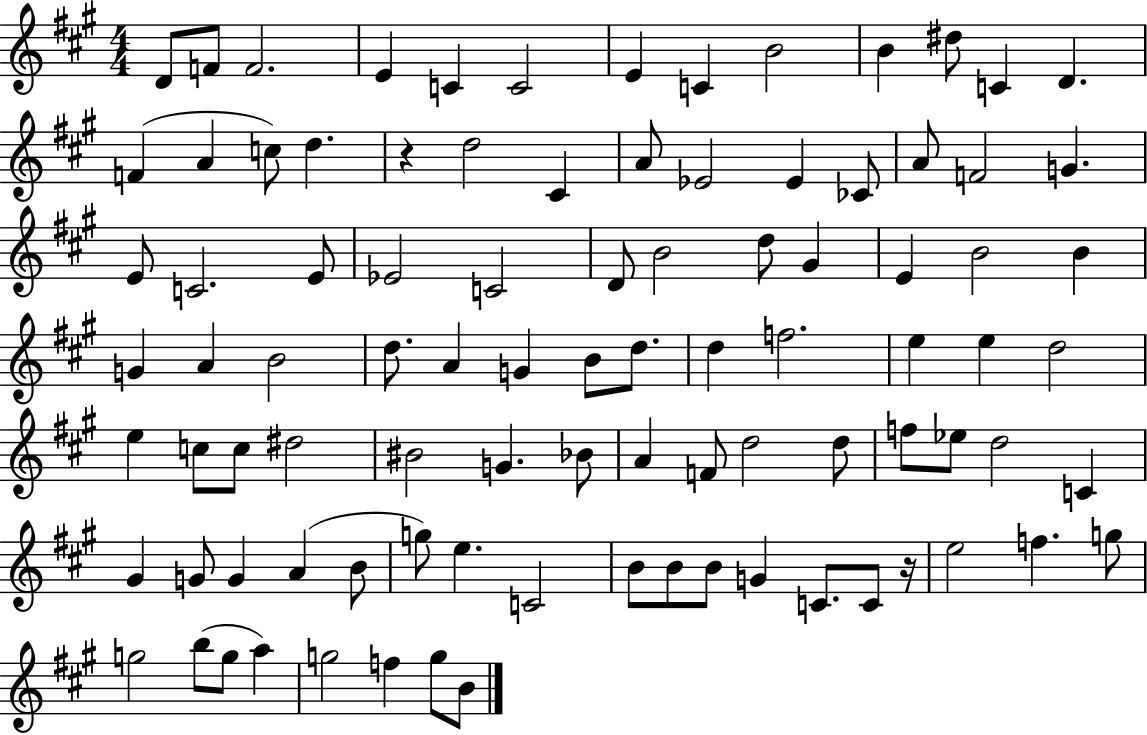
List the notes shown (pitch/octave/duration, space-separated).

D4/e F4/e F4/h. E4/q C4/q C4/h E4/q C4/q B4/h B4/q D#5/e C4/q D4/q. F4/q A4/q C5/e D5/q. R/q D5/h C#4/q A4/e Eb4/h Eb4/q Cb4/e A4/e F4/h G4/q. E4/e C4/h. E4/e Eb4/h C4/h D4/e B4/h D5/e G#4/q E4/q B4/h B4/q G4/q A4/q B4/h D5/e. A4/q G4/q B4/e D5/e. D5/q F5/h. E5/q E5/q D5/h E5/q C5/e C5/e D#5/h B#4/h G4/q. Bb4/e A4/q F4/e D5/h D5/e F5/e Eb5/e D5/h C4/q G#4/q G4/e G4/q A4/q B4/e G5/e E5/q. C4/h B4/e B4/e B4/e G4/q C4/e. C4/e R/s E5/h F5/q. G5/e G5/h B5/e G5/e A5/q G5/h F5/q G5/e B4/e